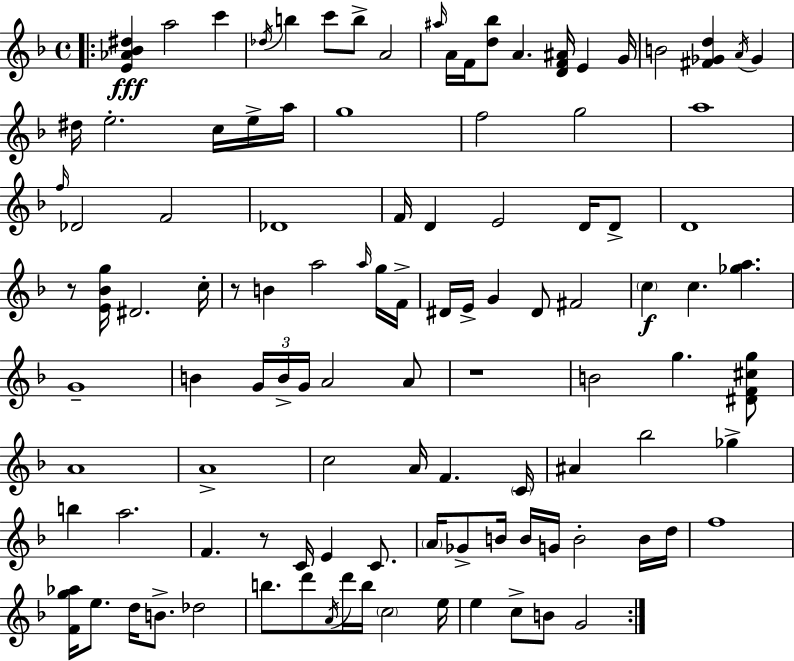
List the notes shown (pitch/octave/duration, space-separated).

[E4,Ab4,Bb4,D#5]/q A5/h C6/q {Db5/s} B5/q C6/e B5/e A4/h {A#5/s} A4/s F4/s [D5,Bb5]/e A4/q. [D4,F4,A#4]/s E4/q G4/s B4/h [F#4,Gb4,D5]/q {A4/s} Gb4/q D#5/s E5/h. C5/s E5/s A5/s G5/w F5/h G5/h A5/w {F5/s} Db4/h F4/h Db4/w F4/s D4/q E4/h D4/s D4/e D4/w R/e [E4,Bb4,G5]/s D#4/h. C5/s R/e B4/q A5/h {A5/s} G5/s F4/s D#4/s E4/s G4/q D#4/e F#4/h C5/q C5/q. [Gb5,A5]/q. G4/w B4/q 3(G4/s B4/s G4/s) A4/h A4/e R/w B4/h G5/q. [D#4,F4,C#5,G5]/e A4/w A4/w C5/h A4/s F4/q. C4/s A#4/q Bb5/h Gb5/q B5/q A5/h. F4/q. R/e C4/s E4/q C4/e. A4/s Gb4/e B4/s B4/s G4/s B4/h B4/s D5/s F5/w [F4,G5,Ab5]/s E5/e. D5/s B4/e. Db5/h B5/e. D6/e {A4/s} D6/s B5/s C5/h E5/s E5/q C5/e B4/e G4/h